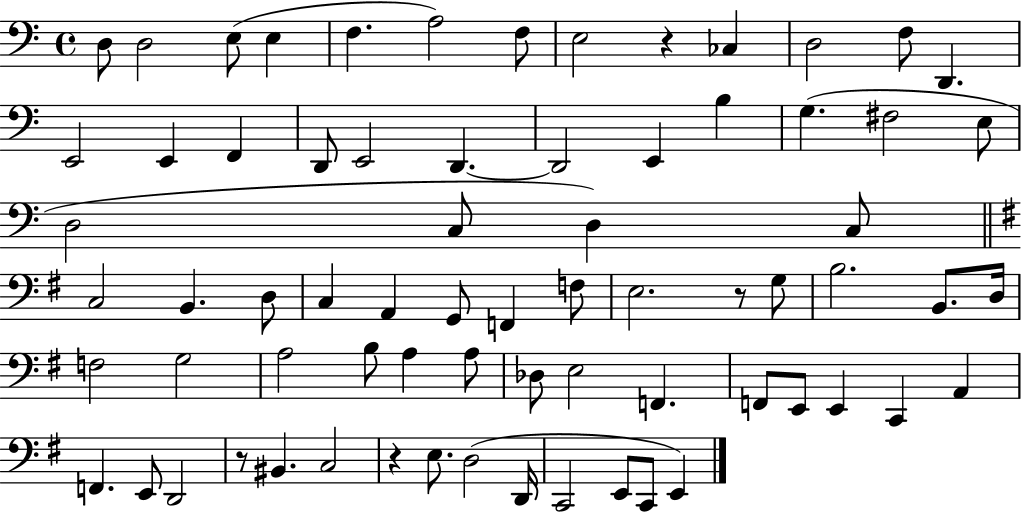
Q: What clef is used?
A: bass